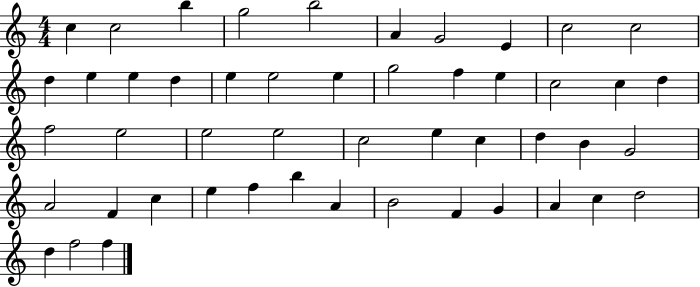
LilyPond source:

{
  \clef treble
  \numericTimeSignature
  \time 4/4
  \key c \major
  c''4 c''2 b''4 | g''2 b''2 | a'4 g'2 e'4 | c''2 c''2 | \break d''4 e''4 e''4 d''4 | e''4 e''2 e''4 | g''2 f''4 e''4 | c''2 c''4 d''4 | \break f''2 e''2 | e''2 e''2 | c''2 e''4 c''4 | d''4 b'4 g'2 | \break a'2 f'4 c''4 | e''4 f''4 b''4 a'4 | b'2 f'4 g'4 | a'4 c''4 d''2 | \break d''4 f''2 f''4 | \bar "|."
}